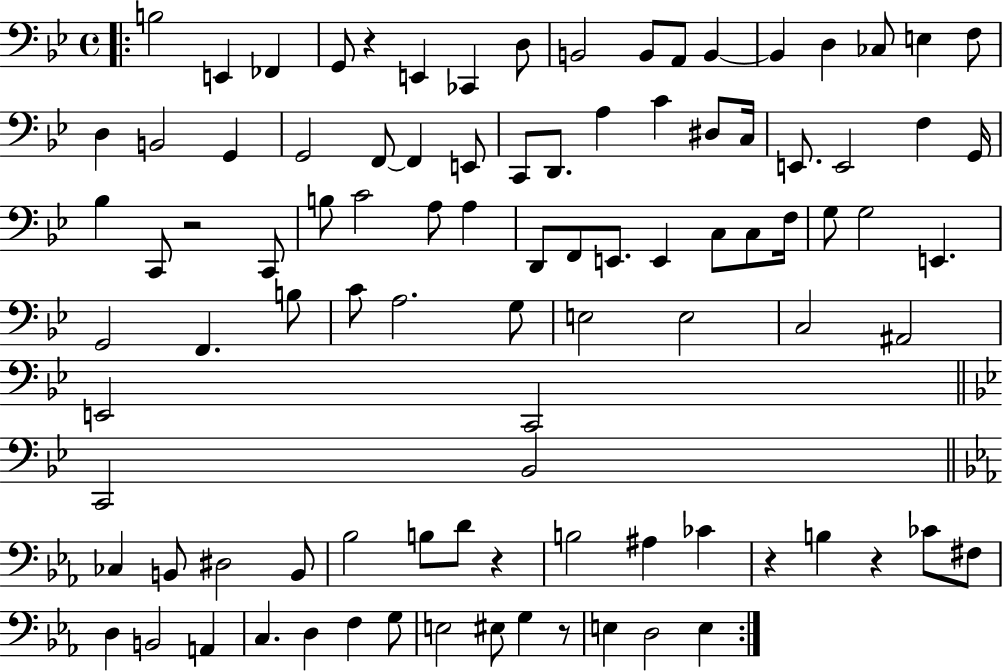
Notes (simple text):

B3/h E2/q Fb2/q G2/e R/q E2/q Cb2/q D3/e B2/h B2/e A2/e B2/q B2/q D3/q Cb3/e E3/q F3/e D3/q B2/h G2/q G2/h F2/e F2/q E2/e C2/e D2/e. A3/q C4/q D#3/e C3/s E2/e. E2/h F3/q G2/s Bb3/q C2/e R/h C2/e B3/e C4/h A3/e A3/q D2/e F2/e E2/e. E2/q C3/e C3/e F3/s G3/e G3/h E2/q. G2/h F2/q. B3/e C4/e A3/h. G3/e E3/h E3/h C3/h A#2/h E2/h C2/h C2/h Bb2/h Cb3/q B2/e D#3/h B2/e Bb3/h B3/e D4/e R/q B3/h A#3/q Cb4/q R/q B3/q R/q Cb4/e F#3/e D3/q B2/h A2/q C3/q. D3/q F3/q G3/e E3/h E#3/e G3/q R/e E3/q D3/h E3/q